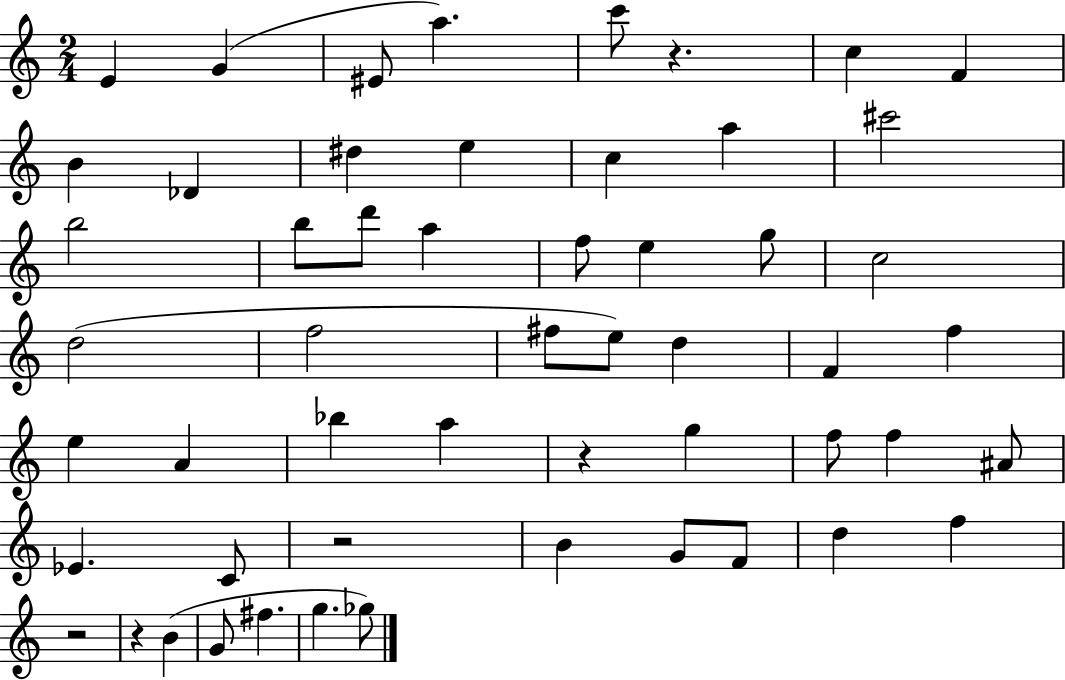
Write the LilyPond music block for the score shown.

{
  \clef treble
  \numericTimeSignature
  \time 2/4
  \key c \major
  e'4 g'4( | eis'8 a''4.) | c'''8 r4. | c''4 f'4 | \break b'4 des'4 | dis''4 e''4 | c''4 a''4 | cis'''2 | \break b''2 | b''8 d'''8 a''4 | f''8 e''4 g''8 | c''2 | \break d''2( | f''2 | fis''8 e''8) d''4 | f'4 f''4 | \break e''4 a'4 | bes''4 a''4 | r4 g''4 | f''8 f''4 ais'8 | \break ees'4. c'8 | r2 | b'4 g'8 f'8 | d''4 f''4 | \break r2 | r4 b'4( | g'8 fis''4. | g''4. ges''8) | \break \bar "|."
}